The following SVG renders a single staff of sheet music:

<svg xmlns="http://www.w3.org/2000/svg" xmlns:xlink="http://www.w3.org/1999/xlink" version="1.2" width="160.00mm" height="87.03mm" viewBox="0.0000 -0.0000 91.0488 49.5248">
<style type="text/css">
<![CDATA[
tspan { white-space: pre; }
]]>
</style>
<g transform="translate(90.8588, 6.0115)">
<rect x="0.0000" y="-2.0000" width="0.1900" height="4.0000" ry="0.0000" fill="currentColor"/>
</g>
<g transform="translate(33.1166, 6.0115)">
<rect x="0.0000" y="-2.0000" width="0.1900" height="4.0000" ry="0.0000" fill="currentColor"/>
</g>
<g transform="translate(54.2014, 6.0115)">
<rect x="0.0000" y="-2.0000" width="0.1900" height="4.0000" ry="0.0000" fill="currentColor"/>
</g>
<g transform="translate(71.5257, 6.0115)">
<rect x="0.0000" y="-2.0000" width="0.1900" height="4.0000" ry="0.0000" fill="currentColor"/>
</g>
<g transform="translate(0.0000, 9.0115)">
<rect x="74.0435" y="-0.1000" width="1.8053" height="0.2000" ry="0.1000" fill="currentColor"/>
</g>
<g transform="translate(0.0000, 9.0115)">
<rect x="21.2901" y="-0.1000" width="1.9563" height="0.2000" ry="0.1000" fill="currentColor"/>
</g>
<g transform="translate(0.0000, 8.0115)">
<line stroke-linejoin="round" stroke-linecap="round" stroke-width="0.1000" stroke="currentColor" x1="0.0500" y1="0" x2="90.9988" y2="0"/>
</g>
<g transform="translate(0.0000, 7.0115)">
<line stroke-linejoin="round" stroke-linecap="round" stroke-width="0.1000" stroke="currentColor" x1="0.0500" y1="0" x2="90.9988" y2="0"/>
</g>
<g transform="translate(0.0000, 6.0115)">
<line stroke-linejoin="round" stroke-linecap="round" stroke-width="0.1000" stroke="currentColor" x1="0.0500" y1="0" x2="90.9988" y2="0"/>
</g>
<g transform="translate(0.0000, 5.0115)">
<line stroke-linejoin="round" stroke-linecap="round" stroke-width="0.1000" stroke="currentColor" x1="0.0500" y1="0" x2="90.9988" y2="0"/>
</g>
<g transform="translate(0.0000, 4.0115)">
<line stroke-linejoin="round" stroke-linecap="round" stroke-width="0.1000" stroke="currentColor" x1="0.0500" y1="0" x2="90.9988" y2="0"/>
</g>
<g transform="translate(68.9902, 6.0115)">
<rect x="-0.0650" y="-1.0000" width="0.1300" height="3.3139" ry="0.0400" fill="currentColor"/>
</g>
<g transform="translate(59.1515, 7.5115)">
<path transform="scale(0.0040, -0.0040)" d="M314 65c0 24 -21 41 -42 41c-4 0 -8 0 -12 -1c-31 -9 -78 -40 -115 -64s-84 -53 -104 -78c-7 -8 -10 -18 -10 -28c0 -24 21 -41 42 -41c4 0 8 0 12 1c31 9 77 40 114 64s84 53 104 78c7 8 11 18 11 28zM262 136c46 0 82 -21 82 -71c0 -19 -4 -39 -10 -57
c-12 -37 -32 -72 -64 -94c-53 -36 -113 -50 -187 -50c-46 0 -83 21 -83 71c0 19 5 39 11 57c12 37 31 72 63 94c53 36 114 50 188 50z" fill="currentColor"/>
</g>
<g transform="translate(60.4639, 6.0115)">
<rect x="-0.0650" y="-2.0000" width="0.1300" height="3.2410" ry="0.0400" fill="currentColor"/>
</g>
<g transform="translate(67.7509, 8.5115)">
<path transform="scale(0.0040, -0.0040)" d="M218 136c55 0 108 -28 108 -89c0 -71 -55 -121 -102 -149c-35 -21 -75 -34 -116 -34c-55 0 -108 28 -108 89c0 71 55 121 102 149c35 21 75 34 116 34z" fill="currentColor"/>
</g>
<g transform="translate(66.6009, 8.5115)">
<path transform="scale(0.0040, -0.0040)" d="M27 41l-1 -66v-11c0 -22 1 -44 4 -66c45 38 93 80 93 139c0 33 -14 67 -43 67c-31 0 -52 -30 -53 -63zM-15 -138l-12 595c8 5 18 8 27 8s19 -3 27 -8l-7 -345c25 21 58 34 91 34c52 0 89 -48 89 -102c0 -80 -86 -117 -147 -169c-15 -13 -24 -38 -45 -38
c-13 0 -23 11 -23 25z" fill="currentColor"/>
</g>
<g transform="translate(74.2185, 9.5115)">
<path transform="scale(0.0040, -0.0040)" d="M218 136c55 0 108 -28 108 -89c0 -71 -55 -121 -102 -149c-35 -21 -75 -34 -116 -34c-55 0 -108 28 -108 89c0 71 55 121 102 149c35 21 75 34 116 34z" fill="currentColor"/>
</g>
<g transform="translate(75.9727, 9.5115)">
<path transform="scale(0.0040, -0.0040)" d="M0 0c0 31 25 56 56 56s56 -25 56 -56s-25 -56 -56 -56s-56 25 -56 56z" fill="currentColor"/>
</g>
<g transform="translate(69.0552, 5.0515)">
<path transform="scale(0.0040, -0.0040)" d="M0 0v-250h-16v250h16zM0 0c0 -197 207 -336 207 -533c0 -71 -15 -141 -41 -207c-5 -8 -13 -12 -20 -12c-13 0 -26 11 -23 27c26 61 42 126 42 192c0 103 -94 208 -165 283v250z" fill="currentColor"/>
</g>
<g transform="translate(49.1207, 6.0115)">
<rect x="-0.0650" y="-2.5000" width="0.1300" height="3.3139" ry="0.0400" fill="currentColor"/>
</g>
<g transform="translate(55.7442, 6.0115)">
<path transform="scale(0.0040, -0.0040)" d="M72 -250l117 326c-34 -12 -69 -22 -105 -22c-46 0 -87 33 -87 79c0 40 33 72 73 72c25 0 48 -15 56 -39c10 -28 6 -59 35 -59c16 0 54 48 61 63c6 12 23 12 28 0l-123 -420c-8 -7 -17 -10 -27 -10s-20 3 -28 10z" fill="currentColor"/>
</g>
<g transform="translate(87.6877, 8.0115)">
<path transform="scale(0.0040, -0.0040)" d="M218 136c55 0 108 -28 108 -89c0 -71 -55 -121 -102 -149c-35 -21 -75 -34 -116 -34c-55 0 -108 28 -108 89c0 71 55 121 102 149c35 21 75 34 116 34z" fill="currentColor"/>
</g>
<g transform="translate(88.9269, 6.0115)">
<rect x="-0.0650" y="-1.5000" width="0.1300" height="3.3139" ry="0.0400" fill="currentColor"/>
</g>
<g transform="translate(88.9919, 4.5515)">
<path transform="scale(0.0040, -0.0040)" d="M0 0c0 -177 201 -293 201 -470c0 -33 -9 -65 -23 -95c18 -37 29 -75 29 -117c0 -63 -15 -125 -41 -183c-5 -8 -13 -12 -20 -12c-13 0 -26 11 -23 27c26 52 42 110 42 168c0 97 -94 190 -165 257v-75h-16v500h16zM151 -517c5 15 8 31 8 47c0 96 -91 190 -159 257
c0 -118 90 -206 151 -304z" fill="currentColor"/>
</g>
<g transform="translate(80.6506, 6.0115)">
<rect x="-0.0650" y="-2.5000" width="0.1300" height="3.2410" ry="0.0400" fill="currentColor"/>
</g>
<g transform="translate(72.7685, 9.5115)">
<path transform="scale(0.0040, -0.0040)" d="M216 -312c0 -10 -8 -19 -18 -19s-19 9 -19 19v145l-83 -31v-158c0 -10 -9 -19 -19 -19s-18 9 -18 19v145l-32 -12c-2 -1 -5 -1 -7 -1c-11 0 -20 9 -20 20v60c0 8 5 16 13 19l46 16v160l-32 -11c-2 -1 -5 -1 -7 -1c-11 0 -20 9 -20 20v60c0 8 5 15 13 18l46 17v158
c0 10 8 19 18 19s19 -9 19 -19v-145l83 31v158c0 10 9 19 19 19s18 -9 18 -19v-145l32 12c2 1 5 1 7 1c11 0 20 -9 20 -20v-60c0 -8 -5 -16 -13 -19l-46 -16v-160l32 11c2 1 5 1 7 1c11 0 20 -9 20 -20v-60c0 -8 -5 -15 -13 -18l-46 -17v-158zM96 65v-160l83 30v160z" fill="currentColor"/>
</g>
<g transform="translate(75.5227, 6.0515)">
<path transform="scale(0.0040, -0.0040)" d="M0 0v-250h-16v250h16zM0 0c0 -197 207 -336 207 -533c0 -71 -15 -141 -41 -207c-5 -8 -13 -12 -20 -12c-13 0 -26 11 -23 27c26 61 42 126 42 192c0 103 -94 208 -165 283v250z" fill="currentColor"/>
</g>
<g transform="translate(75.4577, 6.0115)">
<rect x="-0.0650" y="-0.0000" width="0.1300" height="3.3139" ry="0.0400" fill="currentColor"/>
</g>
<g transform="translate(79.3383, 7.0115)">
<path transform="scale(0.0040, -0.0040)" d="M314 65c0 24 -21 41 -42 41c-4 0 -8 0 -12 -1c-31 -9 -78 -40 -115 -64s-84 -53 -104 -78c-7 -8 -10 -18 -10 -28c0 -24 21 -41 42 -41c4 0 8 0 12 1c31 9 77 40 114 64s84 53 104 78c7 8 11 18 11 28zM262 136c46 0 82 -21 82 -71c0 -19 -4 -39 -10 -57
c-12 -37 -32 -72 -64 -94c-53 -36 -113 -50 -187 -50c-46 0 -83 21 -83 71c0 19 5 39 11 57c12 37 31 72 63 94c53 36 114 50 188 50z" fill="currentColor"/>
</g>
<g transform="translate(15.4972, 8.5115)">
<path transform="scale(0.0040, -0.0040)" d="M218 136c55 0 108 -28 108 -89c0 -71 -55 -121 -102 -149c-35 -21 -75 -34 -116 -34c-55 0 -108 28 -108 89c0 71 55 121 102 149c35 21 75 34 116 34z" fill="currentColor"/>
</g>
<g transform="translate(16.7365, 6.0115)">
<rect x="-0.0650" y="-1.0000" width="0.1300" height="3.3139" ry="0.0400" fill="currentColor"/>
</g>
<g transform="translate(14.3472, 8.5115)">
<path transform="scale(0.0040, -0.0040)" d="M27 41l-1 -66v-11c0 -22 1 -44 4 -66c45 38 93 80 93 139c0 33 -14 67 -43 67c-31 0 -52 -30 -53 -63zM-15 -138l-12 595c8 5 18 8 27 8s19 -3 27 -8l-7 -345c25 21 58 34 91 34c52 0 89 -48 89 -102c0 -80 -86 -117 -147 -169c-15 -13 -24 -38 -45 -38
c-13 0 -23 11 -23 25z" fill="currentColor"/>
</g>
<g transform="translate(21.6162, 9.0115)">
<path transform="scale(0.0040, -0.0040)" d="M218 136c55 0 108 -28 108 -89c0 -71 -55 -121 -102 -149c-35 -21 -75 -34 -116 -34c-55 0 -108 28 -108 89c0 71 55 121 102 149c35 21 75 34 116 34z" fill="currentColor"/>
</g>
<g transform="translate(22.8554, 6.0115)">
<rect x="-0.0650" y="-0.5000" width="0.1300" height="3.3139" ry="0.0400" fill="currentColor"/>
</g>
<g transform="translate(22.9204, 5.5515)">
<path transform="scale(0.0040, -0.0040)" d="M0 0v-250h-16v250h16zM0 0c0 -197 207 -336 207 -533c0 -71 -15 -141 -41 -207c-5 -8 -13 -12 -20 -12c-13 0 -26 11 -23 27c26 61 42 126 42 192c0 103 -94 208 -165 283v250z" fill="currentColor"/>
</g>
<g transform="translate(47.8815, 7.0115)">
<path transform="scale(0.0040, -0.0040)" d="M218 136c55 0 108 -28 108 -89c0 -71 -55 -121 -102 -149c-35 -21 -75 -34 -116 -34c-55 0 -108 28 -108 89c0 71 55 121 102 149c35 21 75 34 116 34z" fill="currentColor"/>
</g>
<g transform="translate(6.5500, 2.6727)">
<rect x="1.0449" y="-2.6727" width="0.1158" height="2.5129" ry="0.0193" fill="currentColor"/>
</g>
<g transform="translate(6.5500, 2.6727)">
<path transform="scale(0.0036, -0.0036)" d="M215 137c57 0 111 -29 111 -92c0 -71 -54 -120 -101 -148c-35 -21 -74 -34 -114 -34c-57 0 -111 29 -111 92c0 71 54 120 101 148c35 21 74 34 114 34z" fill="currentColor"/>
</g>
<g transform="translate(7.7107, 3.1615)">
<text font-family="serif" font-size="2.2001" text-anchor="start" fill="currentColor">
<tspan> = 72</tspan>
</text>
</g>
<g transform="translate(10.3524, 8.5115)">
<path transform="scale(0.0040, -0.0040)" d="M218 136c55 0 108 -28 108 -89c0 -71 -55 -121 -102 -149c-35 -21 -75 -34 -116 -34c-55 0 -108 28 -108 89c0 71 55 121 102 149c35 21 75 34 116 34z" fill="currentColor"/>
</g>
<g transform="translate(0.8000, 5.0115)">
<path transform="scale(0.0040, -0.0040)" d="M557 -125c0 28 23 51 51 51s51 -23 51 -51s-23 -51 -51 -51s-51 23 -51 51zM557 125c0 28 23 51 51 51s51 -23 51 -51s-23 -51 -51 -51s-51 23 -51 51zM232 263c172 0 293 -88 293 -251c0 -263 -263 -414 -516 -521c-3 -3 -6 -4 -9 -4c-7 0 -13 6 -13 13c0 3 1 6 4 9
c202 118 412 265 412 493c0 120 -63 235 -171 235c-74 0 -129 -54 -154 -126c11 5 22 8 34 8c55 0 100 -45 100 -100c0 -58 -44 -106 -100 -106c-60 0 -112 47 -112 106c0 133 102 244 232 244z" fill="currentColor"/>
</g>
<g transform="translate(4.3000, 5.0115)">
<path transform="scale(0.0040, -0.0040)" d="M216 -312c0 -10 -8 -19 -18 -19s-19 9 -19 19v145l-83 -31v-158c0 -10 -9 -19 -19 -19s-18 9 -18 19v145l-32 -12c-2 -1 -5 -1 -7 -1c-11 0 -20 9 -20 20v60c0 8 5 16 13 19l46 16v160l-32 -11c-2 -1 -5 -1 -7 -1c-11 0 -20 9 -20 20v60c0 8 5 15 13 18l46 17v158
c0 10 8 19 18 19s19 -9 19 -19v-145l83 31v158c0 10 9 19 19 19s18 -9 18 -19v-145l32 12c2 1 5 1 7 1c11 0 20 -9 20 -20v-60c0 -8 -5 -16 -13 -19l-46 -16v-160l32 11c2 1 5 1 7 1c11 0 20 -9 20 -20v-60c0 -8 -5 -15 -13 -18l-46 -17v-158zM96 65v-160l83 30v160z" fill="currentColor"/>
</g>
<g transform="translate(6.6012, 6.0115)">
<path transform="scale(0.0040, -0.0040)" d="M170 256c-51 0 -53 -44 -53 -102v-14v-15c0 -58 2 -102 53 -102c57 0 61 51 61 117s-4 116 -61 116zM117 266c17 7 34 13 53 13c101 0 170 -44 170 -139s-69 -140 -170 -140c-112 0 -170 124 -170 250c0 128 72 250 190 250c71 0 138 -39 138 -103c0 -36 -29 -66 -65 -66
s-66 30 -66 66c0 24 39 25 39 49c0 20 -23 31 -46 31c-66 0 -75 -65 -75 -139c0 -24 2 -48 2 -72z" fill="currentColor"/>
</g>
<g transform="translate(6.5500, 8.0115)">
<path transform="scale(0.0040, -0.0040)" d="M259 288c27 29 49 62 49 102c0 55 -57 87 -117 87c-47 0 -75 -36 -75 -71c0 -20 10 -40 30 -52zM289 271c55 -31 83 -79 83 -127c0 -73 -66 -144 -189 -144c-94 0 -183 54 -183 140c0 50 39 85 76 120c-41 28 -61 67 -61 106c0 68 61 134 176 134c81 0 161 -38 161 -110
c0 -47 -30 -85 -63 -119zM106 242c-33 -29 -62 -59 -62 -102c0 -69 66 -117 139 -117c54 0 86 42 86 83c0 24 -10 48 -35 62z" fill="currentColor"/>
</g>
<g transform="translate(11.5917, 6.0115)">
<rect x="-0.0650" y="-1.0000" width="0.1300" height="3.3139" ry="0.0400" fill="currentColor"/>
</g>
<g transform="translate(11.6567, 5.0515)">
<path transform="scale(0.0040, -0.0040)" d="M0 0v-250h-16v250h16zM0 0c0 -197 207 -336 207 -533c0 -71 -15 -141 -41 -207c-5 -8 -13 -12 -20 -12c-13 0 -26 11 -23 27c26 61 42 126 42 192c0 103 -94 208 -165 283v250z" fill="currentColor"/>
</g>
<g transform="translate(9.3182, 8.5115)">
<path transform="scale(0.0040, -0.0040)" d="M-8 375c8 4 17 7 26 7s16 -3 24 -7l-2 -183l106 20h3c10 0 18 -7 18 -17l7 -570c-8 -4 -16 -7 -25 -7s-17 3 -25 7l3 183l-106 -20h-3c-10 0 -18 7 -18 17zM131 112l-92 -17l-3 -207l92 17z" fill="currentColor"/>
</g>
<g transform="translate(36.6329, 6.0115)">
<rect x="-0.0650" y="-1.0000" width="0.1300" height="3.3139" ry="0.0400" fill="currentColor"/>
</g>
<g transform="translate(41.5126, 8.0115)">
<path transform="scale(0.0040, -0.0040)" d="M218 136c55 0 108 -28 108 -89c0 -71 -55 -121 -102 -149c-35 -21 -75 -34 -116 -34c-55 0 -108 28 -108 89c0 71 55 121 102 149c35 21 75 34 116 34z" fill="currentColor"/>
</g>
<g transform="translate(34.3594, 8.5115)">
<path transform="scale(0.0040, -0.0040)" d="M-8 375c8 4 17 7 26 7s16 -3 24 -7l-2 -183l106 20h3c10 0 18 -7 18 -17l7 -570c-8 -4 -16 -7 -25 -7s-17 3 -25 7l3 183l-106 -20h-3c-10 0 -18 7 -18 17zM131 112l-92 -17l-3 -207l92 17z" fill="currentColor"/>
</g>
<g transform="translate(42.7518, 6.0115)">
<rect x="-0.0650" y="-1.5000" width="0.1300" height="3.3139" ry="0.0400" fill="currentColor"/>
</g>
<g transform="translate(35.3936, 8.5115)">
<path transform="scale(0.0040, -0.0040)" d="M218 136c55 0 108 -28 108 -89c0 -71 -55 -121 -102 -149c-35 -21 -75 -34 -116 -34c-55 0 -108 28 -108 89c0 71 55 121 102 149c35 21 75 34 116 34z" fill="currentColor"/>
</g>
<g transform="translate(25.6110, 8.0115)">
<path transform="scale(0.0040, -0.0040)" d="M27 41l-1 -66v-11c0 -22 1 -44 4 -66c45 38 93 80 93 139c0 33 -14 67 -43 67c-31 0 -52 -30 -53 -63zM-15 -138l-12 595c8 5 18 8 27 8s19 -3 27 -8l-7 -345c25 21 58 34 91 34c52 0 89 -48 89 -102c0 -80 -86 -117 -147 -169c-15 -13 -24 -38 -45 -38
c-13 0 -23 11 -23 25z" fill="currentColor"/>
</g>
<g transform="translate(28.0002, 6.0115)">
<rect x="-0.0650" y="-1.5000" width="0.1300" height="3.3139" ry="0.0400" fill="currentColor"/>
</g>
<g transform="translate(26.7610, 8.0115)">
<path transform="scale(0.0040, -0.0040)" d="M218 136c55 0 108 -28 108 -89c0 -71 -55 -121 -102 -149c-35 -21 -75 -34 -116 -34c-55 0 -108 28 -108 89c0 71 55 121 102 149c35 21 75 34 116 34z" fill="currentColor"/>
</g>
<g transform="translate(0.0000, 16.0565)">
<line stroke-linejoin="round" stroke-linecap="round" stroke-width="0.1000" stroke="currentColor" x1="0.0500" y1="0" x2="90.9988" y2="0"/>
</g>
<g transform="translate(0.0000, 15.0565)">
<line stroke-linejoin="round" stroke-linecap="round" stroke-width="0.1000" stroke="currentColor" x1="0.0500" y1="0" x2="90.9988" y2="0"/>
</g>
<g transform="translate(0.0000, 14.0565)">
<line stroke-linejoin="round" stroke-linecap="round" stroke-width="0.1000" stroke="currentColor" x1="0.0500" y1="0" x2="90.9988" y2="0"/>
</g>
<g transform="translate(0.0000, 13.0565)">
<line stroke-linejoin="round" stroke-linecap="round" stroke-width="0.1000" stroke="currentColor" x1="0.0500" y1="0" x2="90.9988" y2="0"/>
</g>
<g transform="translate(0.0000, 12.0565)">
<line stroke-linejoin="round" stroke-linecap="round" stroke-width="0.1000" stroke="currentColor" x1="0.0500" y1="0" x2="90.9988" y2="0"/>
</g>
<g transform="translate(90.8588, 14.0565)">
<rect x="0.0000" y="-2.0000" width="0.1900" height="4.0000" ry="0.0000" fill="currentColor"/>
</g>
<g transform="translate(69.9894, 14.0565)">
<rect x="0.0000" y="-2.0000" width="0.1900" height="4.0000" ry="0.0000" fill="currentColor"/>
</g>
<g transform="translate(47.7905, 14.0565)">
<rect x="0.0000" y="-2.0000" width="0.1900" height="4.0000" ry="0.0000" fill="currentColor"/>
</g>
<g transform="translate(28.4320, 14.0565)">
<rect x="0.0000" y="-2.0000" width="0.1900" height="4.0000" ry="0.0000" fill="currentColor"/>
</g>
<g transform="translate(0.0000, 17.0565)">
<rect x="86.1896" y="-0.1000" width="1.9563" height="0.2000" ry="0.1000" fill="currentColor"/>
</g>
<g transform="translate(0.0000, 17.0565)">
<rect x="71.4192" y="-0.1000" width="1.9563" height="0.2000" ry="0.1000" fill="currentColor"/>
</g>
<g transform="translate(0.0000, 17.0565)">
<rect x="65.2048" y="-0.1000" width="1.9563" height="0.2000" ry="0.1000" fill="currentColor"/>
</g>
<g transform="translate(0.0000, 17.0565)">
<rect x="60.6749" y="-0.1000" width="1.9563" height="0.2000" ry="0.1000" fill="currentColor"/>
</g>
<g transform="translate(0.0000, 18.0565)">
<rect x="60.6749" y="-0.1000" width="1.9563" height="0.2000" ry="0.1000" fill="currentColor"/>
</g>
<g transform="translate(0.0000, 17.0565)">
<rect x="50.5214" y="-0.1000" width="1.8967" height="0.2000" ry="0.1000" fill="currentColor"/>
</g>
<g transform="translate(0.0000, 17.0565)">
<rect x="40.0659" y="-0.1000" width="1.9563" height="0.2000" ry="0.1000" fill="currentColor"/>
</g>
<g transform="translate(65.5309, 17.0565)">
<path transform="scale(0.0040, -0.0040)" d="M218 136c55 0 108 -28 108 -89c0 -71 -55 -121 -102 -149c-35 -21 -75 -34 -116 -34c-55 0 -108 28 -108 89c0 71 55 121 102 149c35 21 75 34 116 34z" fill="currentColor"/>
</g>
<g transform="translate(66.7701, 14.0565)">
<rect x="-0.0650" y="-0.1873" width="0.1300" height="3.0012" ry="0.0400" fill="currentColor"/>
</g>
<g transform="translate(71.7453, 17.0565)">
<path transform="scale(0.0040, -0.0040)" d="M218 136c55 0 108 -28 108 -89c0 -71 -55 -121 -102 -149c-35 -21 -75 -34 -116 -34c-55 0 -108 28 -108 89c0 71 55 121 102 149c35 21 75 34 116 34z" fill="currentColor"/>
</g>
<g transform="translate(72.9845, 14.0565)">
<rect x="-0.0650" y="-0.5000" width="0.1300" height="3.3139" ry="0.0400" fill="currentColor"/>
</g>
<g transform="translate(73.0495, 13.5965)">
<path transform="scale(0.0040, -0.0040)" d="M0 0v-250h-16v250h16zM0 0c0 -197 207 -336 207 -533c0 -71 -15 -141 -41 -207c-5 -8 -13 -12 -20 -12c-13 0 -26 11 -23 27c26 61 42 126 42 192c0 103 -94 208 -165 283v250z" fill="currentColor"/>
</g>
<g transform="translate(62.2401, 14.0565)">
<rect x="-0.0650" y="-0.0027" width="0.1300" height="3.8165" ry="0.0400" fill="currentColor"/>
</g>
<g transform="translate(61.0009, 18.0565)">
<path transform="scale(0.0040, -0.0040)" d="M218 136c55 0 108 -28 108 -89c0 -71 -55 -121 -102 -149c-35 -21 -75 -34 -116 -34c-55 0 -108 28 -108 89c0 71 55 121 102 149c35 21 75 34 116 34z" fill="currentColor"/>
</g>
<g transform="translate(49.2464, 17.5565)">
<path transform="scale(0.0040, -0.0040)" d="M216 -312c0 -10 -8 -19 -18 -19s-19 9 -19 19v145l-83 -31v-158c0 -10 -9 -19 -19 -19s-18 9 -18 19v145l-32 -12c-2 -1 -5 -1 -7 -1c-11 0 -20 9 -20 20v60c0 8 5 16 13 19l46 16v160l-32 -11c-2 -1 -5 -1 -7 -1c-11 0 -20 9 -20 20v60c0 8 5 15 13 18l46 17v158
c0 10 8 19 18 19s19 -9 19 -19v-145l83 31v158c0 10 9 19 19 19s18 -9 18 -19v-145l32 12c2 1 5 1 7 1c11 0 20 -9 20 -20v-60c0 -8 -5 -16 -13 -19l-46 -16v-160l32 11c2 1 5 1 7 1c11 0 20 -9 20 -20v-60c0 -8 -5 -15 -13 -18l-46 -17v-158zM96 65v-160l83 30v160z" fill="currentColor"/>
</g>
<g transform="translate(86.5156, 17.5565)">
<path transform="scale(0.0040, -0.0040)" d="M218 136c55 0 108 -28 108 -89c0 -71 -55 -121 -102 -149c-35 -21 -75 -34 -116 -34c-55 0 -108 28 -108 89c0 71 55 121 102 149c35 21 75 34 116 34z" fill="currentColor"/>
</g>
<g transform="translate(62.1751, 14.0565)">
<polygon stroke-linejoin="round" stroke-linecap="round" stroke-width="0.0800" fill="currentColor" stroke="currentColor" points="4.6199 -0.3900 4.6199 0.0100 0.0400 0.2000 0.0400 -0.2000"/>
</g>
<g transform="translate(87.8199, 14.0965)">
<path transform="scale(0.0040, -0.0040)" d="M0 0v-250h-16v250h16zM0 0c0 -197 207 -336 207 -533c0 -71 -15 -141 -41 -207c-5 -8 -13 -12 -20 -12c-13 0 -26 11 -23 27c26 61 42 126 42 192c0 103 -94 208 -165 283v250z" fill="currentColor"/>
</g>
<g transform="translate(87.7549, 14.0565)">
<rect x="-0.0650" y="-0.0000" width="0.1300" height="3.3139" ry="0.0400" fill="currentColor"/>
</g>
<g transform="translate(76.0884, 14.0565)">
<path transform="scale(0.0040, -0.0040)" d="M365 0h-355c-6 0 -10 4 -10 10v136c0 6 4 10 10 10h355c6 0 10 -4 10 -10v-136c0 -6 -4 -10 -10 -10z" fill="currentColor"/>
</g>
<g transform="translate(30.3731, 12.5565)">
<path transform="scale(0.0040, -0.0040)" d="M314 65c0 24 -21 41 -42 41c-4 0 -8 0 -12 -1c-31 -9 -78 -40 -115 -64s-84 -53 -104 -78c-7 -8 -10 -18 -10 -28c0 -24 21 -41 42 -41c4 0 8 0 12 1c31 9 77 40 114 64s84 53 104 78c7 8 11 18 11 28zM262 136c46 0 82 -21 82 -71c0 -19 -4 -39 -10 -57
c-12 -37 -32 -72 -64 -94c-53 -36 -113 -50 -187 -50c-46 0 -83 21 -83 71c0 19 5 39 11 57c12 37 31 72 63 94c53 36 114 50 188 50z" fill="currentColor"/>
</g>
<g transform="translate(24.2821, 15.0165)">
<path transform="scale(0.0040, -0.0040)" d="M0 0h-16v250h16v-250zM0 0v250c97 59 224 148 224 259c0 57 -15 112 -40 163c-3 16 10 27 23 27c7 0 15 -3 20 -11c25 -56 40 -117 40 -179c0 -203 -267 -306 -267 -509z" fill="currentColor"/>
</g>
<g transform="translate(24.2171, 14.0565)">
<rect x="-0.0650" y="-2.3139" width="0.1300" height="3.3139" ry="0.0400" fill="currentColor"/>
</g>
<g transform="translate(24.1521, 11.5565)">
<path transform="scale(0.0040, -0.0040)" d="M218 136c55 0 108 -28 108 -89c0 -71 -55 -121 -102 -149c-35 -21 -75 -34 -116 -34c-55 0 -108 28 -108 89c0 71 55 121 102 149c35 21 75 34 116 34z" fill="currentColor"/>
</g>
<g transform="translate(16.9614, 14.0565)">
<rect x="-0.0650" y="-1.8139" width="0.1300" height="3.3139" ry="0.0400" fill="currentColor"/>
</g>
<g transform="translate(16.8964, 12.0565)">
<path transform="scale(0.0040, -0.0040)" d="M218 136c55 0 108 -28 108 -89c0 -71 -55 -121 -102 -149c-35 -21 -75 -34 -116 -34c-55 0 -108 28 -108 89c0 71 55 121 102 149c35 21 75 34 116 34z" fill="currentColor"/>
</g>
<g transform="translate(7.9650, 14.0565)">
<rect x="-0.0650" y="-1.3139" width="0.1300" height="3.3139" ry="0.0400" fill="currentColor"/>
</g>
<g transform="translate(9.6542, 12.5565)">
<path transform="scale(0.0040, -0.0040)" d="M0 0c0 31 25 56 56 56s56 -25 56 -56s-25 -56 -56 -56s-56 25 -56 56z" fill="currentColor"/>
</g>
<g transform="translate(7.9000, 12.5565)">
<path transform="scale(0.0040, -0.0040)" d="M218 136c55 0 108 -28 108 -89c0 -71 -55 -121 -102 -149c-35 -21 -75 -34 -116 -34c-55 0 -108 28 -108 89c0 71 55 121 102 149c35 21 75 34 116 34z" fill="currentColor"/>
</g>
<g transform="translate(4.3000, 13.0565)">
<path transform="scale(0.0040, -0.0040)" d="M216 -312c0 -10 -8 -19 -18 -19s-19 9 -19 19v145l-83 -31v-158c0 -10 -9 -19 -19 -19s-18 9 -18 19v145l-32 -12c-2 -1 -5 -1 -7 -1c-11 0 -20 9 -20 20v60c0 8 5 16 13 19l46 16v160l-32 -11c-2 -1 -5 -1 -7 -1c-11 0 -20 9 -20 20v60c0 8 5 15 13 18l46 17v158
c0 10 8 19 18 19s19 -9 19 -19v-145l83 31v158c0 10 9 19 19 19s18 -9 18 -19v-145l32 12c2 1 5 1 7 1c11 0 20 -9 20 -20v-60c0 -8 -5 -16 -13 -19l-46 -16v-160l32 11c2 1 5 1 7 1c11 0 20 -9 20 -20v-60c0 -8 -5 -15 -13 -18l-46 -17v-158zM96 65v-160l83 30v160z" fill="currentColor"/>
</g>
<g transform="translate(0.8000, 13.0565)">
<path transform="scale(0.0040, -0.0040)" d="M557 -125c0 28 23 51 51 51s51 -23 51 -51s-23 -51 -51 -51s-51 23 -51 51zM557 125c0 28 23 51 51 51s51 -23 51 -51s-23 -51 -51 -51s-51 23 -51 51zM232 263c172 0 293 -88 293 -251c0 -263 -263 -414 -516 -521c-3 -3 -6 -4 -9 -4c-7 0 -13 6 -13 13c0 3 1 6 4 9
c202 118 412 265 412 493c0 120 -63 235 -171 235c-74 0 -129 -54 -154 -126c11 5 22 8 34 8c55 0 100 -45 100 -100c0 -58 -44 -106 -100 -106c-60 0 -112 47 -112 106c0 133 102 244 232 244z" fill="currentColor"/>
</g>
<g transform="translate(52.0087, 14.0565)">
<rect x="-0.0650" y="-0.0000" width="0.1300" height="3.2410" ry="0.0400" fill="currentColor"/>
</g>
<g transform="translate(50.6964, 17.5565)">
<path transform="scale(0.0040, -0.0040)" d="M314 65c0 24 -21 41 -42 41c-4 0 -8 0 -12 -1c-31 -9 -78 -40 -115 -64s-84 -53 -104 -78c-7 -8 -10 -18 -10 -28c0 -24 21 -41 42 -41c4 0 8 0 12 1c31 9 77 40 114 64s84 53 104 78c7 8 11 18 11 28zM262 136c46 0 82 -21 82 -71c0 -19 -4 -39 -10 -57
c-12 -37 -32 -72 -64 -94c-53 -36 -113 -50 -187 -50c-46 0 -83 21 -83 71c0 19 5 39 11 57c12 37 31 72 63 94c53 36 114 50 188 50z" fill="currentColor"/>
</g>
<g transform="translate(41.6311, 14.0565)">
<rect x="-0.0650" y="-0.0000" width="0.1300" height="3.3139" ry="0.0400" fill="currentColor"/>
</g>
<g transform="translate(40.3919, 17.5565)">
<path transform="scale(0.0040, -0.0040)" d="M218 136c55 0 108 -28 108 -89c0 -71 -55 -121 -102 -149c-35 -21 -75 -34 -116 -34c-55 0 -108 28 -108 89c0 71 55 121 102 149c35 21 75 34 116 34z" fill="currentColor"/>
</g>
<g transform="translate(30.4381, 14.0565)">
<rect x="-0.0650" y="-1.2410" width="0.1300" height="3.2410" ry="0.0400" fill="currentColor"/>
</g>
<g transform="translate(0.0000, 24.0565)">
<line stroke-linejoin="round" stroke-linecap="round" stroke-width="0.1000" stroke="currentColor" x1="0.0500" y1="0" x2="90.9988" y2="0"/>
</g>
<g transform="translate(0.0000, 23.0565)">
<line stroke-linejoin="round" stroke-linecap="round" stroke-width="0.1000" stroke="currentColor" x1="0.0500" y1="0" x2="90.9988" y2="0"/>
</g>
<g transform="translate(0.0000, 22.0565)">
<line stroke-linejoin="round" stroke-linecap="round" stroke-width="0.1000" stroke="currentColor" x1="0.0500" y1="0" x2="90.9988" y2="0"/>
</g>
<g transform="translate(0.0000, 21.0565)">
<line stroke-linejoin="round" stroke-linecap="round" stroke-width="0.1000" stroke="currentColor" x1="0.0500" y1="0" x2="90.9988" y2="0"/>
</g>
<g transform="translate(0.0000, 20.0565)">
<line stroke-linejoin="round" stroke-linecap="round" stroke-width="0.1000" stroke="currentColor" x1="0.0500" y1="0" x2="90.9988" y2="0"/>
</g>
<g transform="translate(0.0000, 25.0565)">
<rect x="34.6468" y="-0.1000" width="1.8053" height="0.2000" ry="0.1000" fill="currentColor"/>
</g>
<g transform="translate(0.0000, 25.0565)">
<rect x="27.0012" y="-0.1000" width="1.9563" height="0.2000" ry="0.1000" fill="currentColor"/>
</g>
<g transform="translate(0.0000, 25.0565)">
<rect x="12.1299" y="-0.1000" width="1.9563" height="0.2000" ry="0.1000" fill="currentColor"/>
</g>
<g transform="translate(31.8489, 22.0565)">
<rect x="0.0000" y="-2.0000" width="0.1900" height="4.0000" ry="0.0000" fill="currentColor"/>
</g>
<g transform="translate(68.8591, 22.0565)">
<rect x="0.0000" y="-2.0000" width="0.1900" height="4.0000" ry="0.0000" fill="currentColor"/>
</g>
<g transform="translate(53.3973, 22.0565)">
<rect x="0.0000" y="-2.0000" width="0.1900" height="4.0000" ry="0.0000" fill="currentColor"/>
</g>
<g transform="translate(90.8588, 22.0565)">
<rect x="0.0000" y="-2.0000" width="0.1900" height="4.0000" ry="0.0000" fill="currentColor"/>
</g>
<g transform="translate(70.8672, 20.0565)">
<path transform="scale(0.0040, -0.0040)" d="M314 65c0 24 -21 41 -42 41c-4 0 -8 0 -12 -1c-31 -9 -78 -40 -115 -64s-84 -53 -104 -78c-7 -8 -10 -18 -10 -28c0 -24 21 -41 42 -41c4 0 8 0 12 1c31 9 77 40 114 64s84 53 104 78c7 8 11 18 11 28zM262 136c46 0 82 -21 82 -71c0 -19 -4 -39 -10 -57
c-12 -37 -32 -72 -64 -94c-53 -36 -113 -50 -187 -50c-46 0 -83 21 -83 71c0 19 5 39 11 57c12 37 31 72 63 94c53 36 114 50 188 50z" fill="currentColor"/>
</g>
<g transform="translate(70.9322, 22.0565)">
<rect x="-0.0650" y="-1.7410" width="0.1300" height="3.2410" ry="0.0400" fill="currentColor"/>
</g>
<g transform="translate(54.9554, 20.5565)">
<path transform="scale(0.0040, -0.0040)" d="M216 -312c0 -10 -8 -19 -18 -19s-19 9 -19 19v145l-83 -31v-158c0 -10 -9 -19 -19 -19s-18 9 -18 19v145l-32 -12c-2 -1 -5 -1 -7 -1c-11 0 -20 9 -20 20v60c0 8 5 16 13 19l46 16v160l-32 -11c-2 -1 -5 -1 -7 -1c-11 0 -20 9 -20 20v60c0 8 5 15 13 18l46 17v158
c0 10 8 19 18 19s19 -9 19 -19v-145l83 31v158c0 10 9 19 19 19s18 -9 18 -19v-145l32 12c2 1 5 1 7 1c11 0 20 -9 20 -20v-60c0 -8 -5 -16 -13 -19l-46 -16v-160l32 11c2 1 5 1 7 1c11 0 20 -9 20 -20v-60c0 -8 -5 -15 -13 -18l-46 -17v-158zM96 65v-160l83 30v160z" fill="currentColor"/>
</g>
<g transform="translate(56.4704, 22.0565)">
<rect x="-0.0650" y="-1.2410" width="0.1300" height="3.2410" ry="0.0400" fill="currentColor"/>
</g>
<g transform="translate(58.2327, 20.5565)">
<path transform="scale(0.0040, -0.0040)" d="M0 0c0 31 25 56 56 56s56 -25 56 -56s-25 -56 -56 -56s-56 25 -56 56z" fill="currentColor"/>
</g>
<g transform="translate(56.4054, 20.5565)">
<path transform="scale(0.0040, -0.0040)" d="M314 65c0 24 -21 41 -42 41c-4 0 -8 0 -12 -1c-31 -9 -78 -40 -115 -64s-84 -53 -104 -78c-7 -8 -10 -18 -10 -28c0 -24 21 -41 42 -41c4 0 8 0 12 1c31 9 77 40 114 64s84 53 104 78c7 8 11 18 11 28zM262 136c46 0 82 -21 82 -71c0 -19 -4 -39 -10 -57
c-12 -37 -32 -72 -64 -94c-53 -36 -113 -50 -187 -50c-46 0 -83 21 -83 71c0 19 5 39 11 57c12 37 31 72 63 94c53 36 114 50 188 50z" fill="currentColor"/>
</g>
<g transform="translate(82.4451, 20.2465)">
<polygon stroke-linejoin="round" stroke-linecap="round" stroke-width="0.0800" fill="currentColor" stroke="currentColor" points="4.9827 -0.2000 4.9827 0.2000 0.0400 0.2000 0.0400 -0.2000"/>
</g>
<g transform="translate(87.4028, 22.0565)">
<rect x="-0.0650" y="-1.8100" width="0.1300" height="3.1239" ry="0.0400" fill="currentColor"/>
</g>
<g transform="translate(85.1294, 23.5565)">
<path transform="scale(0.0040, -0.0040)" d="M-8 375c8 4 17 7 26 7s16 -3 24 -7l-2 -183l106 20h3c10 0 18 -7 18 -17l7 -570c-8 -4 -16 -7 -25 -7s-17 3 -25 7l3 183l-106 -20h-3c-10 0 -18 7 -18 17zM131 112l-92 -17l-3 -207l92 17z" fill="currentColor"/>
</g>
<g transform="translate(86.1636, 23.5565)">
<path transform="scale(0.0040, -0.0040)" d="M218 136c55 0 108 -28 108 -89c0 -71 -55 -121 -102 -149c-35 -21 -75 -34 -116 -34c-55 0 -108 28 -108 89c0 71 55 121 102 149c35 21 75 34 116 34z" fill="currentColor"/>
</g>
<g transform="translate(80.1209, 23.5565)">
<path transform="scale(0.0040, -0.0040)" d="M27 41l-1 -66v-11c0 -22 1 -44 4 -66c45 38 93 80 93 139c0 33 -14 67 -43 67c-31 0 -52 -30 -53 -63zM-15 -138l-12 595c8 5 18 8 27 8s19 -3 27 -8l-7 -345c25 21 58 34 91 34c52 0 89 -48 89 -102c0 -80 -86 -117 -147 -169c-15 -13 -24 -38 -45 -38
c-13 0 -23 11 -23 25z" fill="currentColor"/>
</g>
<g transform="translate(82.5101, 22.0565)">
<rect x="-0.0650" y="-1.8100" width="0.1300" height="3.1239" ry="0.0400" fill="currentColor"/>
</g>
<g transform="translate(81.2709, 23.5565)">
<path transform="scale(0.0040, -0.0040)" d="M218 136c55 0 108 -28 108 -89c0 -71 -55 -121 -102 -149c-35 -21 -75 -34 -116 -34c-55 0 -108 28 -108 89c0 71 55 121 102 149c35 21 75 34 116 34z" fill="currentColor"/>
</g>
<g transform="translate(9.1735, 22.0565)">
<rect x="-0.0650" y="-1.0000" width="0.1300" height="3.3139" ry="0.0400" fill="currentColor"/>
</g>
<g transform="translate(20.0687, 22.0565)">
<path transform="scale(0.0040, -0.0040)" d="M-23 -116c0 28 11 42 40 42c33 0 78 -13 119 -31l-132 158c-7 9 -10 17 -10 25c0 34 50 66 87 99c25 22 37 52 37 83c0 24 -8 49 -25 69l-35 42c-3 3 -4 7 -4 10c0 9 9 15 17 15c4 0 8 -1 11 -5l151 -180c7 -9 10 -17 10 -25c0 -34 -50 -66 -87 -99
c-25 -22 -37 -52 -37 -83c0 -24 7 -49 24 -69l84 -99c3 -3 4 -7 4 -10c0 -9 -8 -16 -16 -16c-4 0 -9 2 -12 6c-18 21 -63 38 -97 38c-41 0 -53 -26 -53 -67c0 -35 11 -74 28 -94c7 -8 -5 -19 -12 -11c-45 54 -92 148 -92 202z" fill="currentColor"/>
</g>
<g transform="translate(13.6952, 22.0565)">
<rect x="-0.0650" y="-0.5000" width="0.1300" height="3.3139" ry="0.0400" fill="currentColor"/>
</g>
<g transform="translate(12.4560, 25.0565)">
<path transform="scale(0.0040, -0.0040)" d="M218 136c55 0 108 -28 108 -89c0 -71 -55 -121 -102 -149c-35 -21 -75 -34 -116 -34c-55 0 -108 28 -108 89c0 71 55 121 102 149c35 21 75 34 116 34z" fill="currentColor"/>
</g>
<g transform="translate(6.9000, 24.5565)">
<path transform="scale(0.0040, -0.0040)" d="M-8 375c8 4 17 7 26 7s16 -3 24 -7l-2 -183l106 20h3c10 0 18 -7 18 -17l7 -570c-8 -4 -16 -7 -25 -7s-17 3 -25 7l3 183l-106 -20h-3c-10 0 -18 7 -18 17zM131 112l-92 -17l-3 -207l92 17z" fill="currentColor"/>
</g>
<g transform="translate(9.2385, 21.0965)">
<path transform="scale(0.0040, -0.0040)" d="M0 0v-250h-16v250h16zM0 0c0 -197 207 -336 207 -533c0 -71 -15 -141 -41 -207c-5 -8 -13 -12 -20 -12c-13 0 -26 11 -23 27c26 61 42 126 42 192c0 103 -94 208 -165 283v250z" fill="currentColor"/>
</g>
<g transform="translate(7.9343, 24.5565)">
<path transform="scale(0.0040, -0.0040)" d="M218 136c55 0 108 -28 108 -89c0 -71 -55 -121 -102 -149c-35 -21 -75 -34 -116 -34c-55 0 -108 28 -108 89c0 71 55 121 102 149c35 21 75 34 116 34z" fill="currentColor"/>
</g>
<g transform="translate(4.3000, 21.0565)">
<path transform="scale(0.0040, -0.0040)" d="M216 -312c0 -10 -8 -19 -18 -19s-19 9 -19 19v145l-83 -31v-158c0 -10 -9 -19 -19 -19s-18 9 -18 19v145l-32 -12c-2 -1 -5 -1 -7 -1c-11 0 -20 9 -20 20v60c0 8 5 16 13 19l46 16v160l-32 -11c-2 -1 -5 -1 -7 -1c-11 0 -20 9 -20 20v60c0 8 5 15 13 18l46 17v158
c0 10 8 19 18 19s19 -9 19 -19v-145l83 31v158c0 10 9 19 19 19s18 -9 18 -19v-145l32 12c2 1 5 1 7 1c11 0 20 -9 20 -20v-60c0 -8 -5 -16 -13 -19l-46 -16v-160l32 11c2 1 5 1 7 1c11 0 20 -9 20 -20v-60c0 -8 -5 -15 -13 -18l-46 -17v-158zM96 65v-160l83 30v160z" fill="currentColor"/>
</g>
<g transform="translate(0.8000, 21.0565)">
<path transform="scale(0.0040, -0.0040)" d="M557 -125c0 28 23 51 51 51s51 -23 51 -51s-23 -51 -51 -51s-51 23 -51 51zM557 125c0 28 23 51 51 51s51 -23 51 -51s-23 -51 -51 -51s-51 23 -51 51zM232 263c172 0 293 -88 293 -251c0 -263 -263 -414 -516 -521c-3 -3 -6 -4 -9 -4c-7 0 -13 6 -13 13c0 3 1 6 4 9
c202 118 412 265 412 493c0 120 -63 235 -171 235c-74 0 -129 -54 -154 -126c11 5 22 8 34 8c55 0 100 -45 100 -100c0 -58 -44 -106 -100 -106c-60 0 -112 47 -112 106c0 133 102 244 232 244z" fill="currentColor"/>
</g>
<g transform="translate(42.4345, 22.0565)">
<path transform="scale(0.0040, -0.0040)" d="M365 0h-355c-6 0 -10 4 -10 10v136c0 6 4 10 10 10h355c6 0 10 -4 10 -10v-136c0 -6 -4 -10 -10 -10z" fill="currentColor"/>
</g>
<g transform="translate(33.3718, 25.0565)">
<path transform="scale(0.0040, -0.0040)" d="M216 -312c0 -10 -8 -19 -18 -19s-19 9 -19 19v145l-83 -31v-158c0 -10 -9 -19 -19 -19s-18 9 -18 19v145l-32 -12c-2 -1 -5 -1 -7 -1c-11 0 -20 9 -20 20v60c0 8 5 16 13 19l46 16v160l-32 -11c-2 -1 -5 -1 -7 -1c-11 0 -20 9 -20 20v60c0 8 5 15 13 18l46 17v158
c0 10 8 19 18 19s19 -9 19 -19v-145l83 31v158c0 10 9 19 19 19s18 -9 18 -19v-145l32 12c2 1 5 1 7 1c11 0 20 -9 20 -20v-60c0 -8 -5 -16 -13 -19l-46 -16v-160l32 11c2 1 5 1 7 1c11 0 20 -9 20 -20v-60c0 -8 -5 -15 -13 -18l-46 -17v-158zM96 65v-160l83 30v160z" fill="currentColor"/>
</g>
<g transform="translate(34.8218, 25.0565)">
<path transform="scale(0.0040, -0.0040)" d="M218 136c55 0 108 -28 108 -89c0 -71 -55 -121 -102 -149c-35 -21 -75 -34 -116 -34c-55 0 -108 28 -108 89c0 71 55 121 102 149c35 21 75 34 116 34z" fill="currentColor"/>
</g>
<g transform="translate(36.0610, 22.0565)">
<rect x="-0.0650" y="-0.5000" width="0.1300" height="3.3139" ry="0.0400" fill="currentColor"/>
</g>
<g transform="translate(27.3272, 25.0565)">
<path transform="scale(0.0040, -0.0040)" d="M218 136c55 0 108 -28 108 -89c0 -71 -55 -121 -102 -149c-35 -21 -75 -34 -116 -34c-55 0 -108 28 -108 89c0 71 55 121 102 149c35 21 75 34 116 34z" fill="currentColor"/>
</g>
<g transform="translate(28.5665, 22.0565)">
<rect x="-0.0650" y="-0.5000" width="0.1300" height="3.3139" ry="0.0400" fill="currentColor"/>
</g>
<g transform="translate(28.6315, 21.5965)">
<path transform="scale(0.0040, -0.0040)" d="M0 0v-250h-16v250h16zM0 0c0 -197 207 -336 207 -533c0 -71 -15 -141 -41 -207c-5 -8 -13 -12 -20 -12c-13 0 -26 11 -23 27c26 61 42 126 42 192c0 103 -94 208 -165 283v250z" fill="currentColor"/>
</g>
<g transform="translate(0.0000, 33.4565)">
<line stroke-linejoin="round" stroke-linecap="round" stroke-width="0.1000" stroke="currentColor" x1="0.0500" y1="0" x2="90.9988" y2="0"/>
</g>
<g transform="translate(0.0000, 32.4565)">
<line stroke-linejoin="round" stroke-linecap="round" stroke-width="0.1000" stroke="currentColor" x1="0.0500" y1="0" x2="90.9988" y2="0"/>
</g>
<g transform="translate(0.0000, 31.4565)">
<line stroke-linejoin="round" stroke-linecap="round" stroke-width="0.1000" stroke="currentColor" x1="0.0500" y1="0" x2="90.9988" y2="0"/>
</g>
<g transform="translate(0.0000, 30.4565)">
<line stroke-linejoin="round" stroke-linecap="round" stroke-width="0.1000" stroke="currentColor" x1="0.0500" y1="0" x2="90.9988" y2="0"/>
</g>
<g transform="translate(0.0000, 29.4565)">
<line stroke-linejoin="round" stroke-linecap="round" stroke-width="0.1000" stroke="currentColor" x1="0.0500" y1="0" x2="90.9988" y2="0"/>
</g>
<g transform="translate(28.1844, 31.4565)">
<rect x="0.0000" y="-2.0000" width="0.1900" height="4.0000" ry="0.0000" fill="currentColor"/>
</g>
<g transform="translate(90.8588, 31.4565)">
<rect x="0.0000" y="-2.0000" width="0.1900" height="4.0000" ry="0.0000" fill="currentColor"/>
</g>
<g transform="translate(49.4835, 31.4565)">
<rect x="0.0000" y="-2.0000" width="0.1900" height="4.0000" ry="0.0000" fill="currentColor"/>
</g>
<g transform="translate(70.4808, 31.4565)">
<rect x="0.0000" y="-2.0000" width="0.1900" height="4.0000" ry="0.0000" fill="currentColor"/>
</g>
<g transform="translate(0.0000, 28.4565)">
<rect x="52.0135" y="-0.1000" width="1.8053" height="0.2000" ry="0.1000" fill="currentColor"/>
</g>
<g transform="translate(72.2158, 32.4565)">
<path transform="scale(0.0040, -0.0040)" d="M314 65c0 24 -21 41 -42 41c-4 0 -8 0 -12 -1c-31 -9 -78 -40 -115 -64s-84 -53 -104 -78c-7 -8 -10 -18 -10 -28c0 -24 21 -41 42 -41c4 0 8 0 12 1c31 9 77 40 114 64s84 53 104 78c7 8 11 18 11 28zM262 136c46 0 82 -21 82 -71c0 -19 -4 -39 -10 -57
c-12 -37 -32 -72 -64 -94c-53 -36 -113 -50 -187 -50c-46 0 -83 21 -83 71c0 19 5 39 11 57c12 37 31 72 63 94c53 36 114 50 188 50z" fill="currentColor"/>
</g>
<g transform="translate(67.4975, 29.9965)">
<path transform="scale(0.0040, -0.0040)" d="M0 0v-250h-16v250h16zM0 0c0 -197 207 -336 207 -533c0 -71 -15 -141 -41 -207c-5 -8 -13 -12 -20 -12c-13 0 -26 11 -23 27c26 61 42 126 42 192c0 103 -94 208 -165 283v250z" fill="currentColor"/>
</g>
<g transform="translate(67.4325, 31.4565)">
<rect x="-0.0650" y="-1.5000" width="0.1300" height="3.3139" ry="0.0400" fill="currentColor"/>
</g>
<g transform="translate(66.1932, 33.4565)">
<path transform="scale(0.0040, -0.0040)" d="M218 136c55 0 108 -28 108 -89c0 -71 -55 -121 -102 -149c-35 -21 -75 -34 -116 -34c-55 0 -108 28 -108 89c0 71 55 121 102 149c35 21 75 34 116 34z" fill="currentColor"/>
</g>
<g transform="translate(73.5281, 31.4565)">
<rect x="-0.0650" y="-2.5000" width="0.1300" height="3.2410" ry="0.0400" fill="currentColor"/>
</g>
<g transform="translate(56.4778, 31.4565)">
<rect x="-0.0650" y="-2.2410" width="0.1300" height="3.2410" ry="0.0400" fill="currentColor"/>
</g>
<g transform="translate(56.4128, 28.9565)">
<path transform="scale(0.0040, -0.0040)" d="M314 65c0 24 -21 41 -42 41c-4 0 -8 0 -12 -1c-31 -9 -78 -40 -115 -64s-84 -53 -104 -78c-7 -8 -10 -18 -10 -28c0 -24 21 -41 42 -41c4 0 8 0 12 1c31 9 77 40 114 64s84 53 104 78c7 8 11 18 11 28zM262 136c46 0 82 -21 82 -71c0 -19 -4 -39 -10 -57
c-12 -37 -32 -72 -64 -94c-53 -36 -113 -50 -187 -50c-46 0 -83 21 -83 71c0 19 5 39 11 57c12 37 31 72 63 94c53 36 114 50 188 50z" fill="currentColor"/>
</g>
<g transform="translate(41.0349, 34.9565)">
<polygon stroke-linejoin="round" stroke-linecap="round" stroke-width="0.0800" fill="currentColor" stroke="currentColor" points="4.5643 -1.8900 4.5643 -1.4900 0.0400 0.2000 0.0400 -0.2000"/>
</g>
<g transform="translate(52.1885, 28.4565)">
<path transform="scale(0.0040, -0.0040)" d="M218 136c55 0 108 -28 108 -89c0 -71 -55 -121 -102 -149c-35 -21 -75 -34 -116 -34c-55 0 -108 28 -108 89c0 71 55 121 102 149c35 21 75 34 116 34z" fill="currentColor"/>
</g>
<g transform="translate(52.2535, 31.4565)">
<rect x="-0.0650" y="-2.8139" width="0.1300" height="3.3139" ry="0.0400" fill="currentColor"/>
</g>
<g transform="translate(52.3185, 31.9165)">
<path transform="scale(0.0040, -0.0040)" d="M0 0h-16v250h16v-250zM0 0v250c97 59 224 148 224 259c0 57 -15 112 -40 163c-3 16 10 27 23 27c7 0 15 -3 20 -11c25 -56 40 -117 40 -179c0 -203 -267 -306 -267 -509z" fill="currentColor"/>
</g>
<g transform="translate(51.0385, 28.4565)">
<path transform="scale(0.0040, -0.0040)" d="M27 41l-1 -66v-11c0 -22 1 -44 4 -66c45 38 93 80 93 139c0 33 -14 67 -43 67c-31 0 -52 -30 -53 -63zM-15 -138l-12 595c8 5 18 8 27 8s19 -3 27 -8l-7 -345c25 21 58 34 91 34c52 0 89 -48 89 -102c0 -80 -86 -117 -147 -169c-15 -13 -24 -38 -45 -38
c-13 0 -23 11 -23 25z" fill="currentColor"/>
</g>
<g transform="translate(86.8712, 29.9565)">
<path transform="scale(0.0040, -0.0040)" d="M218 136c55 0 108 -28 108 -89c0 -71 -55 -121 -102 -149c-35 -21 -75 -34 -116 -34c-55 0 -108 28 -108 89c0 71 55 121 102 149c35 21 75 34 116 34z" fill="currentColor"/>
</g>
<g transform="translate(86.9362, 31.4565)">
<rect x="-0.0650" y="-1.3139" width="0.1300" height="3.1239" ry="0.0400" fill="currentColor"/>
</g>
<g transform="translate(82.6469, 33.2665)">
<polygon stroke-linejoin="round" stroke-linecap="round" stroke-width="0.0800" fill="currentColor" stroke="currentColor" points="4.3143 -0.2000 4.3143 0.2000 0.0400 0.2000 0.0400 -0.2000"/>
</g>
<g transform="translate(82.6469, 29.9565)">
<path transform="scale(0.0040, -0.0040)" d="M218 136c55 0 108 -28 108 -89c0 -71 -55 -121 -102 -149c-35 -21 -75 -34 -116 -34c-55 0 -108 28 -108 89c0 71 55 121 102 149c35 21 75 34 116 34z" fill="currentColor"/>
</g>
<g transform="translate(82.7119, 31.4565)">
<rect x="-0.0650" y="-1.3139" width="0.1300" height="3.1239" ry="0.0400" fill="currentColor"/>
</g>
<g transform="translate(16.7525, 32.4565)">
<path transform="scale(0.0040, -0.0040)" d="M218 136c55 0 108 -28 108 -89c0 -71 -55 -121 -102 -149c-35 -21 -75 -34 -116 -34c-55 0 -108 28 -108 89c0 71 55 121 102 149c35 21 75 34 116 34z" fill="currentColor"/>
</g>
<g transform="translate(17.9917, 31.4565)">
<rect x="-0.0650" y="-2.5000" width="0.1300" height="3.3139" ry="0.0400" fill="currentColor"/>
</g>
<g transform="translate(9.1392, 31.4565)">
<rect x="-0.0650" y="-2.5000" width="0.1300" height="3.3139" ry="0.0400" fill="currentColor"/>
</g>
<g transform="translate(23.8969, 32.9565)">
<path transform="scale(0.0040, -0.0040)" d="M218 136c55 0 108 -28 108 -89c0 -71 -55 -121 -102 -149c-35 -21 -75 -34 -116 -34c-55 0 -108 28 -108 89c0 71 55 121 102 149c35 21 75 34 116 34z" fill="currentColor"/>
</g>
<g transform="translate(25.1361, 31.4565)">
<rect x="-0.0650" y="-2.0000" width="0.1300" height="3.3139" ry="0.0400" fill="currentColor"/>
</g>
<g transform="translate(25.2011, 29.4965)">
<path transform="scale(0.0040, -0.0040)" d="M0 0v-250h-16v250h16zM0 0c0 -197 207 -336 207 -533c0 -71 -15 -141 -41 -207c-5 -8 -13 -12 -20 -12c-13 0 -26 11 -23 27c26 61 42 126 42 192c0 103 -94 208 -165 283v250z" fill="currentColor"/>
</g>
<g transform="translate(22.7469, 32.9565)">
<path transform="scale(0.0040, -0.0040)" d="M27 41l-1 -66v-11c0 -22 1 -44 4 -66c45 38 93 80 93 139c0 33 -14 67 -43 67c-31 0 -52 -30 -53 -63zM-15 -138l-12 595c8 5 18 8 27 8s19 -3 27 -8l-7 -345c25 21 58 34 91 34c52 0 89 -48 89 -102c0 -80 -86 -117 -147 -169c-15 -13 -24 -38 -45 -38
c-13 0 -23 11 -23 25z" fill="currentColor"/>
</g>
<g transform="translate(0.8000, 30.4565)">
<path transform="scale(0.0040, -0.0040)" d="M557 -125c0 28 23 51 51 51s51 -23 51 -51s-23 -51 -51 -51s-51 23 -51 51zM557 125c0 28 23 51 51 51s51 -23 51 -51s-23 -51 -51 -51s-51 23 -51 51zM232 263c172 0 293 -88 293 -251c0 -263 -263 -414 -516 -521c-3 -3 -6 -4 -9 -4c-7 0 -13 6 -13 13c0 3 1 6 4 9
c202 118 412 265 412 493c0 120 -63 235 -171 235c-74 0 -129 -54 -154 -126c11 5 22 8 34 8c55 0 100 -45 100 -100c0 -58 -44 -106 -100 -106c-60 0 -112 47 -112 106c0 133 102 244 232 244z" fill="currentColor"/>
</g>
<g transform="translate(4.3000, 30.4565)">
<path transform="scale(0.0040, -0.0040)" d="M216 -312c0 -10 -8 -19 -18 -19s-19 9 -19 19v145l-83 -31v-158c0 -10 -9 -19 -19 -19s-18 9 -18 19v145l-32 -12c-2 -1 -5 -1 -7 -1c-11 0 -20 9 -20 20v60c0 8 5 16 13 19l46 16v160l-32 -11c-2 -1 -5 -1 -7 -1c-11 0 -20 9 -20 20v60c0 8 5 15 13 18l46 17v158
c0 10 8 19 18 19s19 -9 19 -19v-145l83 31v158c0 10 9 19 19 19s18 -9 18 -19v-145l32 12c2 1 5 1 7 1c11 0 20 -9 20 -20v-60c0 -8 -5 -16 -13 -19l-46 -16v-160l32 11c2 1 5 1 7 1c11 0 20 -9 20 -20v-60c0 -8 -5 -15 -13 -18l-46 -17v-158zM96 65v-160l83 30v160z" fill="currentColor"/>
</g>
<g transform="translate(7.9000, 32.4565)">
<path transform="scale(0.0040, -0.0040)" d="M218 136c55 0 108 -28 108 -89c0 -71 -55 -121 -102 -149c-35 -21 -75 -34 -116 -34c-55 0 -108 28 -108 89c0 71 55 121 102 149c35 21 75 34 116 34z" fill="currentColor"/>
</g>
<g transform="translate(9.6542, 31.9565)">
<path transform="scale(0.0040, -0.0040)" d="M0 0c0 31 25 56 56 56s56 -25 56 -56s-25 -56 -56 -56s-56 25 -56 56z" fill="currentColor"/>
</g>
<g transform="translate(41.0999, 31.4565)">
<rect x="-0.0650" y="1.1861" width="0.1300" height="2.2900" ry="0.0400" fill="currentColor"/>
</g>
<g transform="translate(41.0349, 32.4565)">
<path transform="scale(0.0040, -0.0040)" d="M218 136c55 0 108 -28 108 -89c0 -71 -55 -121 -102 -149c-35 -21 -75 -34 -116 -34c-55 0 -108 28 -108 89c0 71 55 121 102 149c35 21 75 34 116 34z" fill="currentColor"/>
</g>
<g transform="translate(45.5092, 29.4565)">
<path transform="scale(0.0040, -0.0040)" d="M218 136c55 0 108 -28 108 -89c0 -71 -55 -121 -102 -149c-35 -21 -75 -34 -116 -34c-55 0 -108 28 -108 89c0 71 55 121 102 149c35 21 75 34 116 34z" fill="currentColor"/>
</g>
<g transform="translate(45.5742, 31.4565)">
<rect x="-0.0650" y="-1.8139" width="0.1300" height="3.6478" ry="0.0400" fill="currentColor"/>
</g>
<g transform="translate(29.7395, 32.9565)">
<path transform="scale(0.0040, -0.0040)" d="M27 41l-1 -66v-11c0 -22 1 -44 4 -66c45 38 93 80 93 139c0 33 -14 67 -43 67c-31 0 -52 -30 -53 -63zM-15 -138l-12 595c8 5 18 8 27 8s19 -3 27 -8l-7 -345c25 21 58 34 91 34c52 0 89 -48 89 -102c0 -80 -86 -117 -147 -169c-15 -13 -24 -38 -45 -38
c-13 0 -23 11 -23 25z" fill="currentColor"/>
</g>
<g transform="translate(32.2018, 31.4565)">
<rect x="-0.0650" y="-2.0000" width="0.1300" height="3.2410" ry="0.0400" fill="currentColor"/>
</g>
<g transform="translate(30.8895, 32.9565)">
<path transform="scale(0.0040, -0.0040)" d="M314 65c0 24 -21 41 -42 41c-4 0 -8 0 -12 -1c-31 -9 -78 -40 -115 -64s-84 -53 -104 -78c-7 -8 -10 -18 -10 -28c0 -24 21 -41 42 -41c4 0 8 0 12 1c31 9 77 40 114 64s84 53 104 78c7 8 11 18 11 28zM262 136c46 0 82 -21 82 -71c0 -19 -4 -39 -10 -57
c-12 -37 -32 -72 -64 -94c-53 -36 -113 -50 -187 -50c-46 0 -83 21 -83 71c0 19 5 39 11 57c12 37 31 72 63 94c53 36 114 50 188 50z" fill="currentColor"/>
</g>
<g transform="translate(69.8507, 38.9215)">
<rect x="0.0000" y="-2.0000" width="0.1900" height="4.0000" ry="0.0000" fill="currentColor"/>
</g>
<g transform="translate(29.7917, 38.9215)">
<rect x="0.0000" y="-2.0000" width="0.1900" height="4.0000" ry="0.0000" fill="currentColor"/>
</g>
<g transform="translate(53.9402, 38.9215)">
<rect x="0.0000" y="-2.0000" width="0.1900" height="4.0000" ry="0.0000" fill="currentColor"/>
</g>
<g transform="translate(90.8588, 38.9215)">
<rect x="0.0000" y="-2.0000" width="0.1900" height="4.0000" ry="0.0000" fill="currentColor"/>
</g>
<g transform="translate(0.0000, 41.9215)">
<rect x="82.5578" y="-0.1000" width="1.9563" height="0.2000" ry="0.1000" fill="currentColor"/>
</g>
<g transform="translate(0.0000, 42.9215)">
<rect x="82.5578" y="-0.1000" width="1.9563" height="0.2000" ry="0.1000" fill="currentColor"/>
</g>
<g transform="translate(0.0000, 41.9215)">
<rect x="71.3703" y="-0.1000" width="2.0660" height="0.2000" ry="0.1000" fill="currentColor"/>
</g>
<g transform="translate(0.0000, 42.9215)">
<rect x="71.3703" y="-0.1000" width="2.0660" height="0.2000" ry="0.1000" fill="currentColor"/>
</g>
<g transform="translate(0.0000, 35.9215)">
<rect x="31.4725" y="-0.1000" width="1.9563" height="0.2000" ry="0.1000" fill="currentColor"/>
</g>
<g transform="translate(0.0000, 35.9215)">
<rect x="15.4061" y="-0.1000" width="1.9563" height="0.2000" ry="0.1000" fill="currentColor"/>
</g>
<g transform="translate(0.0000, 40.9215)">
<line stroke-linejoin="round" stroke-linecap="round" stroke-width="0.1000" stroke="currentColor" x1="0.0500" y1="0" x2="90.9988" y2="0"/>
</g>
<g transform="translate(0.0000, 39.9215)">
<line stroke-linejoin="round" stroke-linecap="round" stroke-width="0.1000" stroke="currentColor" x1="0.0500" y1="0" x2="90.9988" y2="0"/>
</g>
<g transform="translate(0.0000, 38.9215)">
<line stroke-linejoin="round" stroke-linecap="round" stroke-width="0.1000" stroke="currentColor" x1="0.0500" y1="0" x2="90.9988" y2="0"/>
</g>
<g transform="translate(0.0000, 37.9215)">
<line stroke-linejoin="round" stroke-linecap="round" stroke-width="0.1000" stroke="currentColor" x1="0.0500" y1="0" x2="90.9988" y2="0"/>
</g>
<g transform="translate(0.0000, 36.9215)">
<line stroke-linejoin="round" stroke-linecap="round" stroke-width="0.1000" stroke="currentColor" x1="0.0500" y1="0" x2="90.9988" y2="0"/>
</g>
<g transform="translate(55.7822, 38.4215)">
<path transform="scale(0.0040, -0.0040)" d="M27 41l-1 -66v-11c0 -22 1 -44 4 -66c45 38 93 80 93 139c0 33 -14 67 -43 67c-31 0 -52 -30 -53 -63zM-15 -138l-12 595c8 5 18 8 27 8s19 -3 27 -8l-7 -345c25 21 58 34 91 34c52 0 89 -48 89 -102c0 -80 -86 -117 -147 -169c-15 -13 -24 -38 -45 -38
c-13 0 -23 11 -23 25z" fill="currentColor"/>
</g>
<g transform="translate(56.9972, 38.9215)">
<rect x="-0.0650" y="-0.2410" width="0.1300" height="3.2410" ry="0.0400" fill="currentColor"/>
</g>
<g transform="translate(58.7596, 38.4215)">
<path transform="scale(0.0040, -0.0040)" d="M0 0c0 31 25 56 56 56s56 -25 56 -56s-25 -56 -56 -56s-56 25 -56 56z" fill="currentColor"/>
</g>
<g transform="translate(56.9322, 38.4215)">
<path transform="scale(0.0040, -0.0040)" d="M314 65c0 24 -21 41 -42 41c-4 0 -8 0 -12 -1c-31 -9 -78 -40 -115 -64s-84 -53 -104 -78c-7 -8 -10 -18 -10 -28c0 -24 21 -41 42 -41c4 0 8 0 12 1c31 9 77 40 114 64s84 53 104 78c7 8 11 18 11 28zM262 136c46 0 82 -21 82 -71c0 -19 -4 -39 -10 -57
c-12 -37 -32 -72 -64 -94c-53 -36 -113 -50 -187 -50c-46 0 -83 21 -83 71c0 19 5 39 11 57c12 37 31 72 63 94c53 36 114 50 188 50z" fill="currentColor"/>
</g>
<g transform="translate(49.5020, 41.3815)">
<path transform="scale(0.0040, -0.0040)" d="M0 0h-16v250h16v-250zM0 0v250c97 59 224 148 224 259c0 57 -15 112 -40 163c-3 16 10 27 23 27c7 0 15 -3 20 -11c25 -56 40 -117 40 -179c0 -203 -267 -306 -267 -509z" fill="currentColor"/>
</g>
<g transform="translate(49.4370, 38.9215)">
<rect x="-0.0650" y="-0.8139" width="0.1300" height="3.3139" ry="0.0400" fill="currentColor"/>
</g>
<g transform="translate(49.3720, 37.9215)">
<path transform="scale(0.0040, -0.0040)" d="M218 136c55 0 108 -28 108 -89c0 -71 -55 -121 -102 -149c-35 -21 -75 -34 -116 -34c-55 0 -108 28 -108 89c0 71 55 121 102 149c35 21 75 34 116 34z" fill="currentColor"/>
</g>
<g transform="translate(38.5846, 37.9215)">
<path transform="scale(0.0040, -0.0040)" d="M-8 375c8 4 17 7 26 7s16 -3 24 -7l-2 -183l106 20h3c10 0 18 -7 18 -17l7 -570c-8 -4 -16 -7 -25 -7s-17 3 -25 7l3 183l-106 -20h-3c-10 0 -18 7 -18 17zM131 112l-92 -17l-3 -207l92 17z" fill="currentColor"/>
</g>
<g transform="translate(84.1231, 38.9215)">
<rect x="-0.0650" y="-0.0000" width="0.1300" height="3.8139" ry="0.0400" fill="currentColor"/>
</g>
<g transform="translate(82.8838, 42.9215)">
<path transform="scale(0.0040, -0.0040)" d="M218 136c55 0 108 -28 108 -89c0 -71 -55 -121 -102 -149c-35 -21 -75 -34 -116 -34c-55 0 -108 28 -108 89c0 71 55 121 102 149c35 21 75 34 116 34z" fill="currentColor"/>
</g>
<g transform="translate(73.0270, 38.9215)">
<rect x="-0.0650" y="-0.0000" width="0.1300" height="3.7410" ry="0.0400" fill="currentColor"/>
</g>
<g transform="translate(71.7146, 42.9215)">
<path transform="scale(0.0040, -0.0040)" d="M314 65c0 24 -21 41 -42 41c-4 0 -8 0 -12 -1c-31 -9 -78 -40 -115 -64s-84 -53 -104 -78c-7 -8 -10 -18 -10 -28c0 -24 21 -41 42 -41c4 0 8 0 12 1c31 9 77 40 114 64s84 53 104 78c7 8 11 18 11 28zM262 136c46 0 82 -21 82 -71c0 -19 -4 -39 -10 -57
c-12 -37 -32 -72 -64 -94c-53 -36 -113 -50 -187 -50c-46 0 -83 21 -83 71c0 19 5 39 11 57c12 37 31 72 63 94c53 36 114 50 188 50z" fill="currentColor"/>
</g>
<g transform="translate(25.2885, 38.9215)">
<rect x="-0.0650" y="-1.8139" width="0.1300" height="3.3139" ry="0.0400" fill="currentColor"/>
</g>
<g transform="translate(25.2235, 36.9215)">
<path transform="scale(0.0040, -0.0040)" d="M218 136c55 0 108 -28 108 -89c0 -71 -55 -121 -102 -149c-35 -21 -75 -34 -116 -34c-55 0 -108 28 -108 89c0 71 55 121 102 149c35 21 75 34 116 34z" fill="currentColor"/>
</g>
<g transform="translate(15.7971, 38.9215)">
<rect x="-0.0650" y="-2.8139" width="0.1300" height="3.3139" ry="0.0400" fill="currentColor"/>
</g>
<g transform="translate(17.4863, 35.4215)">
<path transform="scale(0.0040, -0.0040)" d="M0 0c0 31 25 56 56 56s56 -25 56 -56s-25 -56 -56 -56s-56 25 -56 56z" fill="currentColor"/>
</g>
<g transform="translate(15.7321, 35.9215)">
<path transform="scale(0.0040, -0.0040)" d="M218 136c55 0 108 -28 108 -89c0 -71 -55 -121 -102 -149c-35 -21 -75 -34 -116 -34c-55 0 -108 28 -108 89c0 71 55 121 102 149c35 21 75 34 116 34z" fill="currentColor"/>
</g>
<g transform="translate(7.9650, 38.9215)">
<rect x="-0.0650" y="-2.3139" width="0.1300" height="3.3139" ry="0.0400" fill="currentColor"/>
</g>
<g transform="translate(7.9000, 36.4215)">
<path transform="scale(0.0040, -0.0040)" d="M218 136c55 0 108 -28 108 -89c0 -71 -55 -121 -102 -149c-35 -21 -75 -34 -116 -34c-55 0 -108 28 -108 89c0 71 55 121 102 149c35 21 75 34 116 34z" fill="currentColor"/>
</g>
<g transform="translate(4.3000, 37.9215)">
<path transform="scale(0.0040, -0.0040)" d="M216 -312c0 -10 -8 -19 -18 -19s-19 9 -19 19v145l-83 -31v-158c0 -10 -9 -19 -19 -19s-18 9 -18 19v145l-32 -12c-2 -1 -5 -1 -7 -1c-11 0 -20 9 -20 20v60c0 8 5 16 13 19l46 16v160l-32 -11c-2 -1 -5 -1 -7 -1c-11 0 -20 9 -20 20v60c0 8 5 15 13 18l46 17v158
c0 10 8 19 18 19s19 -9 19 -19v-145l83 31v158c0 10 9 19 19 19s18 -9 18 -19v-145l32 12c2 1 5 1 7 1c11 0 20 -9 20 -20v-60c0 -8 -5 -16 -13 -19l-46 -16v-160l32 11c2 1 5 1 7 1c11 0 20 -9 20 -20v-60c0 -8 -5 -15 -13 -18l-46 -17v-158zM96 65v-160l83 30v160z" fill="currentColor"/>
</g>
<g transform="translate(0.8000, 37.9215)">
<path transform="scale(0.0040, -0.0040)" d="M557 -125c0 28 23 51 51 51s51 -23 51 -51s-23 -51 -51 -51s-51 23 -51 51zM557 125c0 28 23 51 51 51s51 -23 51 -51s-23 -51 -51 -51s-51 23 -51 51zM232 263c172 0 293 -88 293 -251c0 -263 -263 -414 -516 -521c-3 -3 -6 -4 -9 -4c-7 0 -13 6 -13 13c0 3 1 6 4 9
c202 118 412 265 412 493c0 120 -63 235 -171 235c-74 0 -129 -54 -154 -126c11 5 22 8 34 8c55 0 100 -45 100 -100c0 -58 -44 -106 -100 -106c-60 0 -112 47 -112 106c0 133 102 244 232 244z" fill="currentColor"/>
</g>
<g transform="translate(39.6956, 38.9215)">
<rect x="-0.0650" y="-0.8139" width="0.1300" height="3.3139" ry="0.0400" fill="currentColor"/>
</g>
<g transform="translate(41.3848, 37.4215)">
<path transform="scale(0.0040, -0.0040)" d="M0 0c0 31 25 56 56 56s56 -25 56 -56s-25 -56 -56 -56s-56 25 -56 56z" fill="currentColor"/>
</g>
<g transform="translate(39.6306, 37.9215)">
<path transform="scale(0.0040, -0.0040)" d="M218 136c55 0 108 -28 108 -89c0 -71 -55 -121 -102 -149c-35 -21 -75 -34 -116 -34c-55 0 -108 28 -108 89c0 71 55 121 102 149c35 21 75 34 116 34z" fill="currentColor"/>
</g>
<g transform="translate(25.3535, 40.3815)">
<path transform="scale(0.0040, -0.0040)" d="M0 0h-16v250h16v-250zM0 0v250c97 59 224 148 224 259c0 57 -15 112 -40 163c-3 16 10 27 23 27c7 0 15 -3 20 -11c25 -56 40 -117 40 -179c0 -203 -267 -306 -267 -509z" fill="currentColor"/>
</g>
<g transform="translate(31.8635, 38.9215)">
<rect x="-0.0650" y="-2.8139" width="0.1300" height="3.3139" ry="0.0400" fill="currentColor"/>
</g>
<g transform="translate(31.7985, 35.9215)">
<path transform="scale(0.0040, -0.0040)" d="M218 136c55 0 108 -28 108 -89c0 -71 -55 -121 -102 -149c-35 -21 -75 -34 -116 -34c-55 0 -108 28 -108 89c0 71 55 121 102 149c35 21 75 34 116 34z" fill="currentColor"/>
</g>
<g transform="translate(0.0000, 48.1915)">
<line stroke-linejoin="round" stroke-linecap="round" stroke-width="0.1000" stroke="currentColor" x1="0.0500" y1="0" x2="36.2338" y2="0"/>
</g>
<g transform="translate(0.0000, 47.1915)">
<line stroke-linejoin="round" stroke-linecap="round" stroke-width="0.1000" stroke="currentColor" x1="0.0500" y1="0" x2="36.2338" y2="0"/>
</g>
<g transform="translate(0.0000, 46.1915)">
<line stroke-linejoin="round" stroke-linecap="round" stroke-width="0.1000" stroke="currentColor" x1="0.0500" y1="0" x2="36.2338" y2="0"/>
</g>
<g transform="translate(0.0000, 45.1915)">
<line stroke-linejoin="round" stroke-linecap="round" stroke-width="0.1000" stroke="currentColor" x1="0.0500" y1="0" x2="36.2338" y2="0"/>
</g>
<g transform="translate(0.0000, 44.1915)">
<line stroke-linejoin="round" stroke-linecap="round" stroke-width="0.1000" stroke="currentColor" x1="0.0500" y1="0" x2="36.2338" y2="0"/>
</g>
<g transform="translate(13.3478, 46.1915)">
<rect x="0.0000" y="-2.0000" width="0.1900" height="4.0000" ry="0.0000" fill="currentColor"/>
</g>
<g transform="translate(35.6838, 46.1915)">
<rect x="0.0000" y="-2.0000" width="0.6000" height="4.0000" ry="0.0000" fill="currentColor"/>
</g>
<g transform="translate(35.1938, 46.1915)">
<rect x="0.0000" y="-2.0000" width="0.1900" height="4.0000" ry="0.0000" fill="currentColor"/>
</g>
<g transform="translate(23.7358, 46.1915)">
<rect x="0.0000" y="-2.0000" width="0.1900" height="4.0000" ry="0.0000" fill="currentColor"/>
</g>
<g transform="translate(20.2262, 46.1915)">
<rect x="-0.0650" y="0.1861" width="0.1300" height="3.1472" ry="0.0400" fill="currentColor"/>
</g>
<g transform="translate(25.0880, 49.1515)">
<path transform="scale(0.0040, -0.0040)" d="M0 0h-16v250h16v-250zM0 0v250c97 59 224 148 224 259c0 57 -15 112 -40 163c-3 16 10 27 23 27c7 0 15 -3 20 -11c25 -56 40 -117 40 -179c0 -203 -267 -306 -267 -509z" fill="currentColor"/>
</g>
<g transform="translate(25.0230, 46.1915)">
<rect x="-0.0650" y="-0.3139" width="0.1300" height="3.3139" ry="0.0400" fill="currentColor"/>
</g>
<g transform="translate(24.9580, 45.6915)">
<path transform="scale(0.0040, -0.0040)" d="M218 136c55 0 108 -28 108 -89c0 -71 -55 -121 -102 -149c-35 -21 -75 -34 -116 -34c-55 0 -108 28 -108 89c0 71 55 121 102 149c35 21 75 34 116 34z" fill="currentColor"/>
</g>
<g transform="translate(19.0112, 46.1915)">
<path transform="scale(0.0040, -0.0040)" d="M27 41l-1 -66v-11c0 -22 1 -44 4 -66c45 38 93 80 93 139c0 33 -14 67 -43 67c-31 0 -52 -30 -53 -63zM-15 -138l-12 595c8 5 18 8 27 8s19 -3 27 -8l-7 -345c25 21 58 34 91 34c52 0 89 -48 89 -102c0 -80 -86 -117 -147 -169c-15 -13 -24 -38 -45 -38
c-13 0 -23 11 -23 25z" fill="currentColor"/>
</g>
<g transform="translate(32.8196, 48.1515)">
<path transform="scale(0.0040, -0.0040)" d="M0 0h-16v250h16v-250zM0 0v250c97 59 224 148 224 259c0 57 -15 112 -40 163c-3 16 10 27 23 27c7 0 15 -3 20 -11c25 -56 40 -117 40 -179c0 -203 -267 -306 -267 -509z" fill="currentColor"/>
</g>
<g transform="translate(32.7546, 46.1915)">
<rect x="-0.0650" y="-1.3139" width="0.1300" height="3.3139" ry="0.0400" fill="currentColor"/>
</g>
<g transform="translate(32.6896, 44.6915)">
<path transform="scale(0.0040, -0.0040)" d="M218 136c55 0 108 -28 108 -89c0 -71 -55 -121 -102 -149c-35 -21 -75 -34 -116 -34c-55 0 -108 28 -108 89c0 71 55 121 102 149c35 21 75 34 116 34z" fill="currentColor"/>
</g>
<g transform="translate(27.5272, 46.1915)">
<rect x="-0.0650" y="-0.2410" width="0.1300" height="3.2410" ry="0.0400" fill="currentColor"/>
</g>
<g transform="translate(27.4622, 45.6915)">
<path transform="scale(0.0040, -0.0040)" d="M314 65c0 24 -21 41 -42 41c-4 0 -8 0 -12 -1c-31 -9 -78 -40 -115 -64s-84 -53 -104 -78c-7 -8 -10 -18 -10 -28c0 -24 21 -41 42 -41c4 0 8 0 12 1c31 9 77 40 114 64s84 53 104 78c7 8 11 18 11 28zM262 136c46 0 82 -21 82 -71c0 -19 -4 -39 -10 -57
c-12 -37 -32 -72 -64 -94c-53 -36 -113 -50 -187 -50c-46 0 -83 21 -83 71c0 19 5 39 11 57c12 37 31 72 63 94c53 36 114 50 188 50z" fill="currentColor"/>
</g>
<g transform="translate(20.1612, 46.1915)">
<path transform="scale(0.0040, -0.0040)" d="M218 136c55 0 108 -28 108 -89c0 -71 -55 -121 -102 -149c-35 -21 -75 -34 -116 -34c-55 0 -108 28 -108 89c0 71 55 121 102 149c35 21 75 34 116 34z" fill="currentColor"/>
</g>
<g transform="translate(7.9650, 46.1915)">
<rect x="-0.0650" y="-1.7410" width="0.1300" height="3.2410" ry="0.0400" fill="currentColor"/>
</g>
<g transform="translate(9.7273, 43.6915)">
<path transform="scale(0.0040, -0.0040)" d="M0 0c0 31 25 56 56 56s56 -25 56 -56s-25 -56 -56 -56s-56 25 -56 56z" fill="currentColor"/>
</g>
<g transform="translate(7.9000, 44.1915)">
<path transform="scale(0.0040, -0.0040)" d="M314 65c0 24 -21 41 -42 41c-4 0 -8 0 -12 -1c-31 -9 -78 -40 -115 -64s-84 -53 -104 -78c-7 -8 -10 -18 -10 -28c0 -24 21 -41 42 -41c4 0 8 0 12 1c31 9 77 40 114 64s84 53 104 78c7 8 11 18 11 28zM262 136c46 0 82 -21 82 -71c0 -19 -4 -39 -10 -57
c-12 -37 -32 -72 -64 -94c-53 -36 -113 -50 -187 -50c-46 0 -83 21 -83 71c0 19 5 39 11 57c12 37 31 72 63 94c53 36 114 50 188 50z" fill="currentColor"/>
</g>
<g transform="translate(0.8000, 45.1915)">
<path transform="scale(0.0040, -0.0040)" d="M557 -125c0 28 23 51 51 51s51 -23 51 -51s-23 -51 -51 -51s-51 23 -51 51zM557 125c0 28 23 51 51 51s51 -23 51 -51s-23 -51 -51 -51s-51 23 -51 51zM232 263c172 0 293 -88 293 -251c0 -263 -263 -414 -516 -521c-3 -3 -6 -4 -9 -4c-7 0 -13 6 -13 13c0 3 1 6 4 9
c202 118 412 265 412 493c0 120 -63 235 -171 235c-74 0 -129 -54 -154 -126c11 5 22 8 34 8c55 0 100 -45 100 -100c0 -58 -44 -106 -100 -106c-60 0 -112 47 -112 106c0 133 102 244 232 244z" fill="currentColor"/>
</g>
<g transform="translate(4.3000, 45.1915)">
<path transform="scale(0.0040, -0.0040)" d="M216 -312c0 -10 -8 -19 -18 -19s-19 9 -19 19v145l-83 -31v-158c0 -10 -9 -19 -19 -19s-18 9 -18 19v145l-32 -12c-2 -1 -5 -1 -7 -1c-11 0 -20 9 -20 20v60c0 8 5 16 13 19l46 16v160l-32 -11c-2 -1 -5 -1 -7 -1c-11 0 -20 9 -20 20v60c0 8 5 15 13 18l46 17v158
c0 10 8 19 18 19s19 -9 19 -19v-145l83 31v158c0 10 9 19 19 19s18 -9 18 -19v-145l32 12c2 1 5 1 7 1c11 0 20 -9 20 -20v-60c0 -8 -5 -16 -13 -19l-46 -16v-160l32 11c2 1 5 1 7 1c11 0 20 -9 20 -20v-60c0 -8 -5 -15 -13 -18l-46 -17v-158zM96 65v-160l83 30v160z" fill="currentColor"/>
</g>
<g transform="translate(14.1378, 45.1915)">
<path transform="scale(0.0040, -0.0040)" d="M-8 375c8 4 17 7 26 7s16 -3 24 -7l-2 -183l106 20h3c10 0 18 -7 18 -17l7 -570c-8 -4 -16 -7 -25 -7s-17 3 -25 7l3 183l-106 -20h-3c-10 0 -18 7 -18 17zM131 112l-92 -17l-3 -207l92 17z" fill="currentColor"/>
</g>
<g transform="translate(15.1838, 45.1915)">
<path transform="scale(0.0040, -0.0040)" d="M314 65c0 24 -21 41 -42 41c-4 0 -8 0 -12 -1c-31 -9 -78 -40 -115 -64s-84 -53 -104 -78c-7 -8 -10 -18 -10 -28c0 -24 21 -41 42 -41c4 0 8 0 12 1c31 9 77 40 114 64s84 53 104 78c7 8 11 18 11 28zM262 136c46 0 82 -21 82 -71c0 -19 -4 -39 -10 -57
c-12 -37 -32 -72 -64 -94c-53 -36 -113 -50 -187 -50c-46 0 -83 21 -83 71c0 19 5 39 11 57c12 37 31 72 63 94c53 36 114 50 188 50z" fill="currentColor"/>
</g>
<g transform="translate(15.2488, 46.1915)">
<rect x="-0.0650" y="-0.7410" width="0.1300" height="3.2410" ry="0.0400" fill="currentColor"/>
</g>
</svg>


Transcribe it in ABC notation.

X:1
T:
M:6/8
L:1/8
Q:1/4=72
K:G clef=bass
=F,, _F,,2 E,, _G,,2 | =F,,2 G,,2 B,,2 | z A,,4 _F,, | ^D,,3/2 B,,4 G,,/2 |
G,3 A,2 B, | G,4 D,,2 | ^D,,4 C,, E,, | E,, z4 D,, |
=F,, E,,2 z2 E,, | ^E,,2 z4 | ^G,6 | A,4 _A,, =A,, |
B,,3 B,,2 _A,, | _A,,4 B,, =A, | _C B,4 G,, | B,,4 G, G, |
B,2 C3 A, | C2 =F,3 =F, | _E,6 | C,,4 C,,2 |
A,6 | =F,4 _D,2 | E, E,4 G, |]